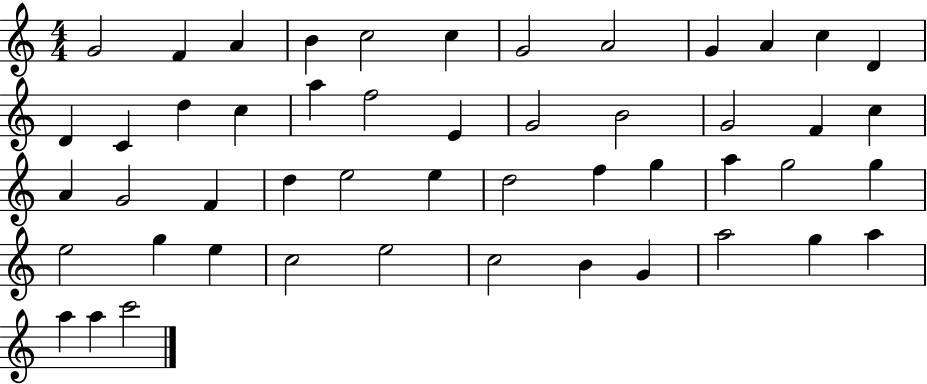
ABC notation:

X:1
T:
M:4/4
L:1/8
K:C
G4 F2 A2 | B2 c4 c2 | G4 A4 | G2 A2 c2 D2 |
D2 C2 d2 c2 | a2 f4 E2 | G4 B4 | G4 F2 c2 |
A2 G4 F2 | d2 e4 e2 | d4 f2 g2 | a2 g4 g2 |
e4 g2 e2 | c4 e4 | c4 B2 G2 | a4 g2 a2 |
a2 a2 c'4 |]